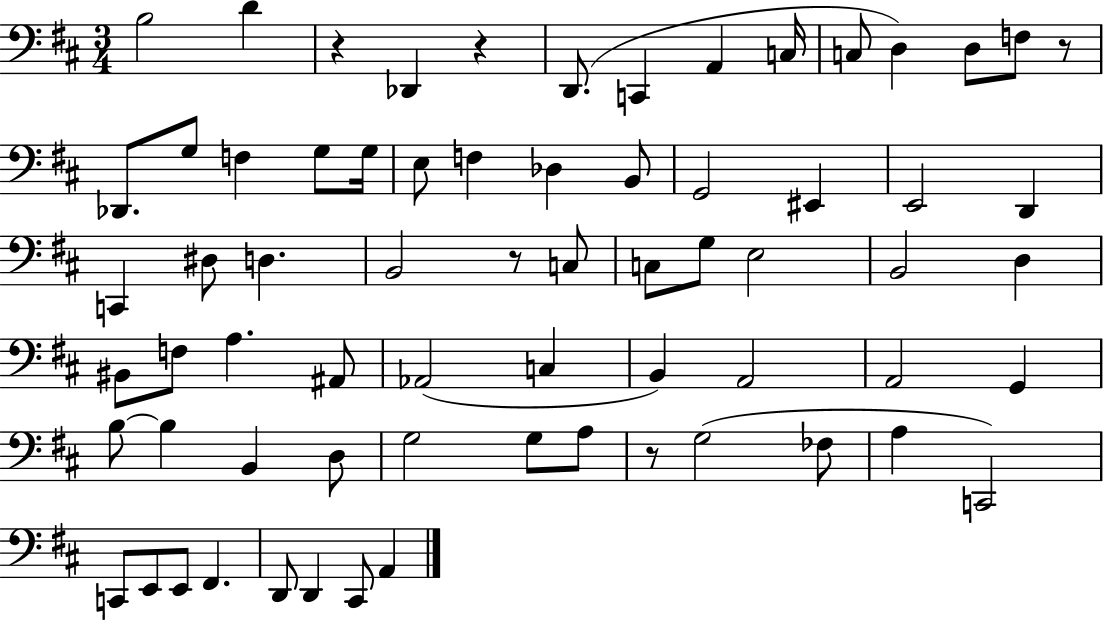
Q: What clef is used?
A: bass